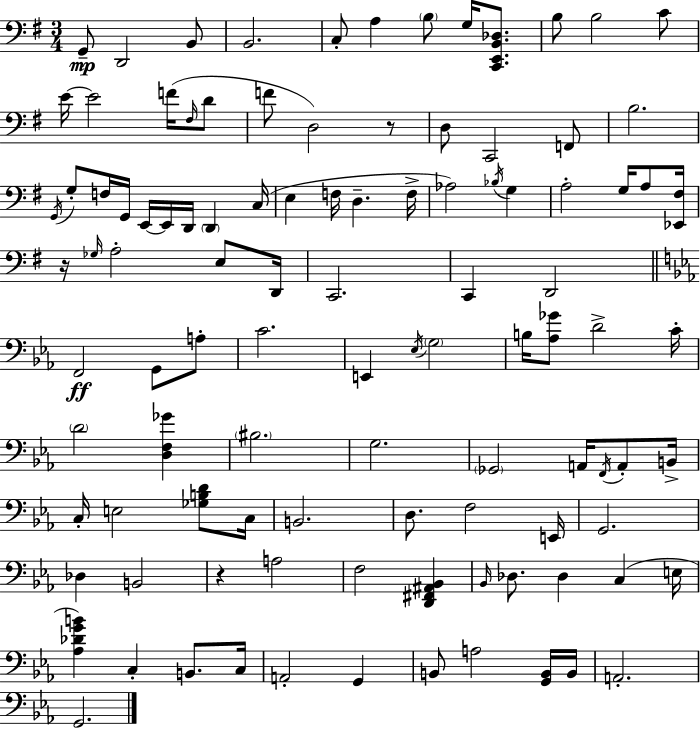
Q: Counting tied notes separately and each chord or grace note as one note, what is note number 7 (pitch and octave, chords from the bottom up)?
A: B3